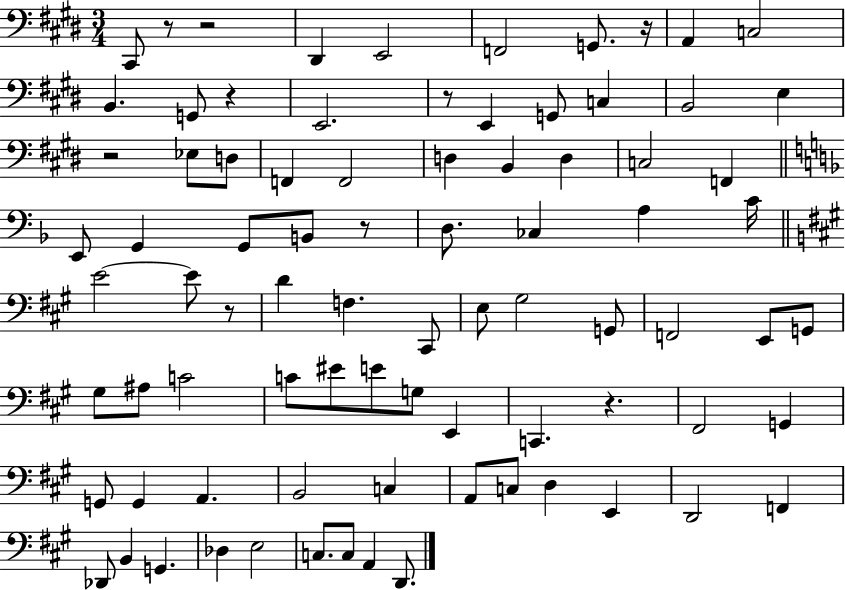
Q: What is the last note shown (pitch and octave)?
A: D2